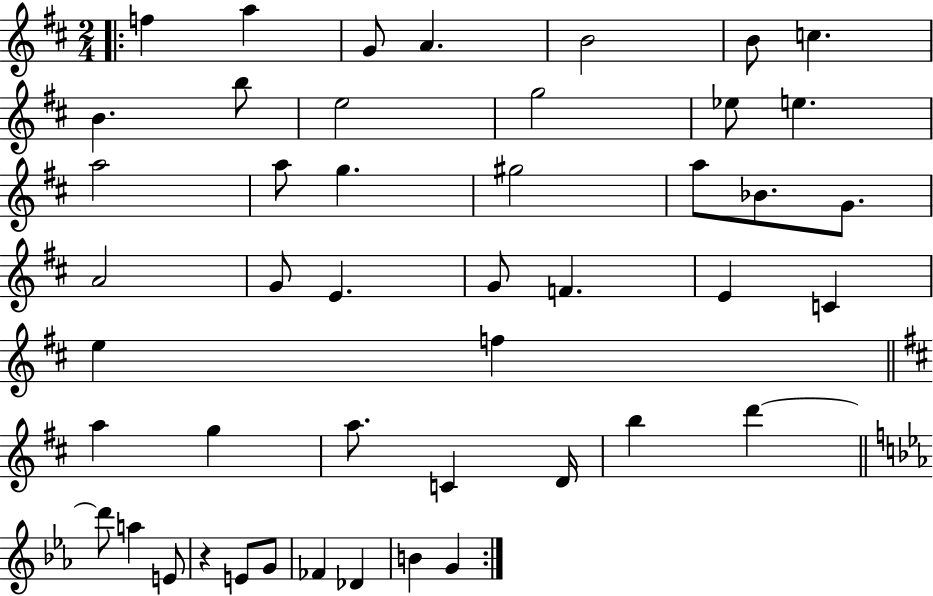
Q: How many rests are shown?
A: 1